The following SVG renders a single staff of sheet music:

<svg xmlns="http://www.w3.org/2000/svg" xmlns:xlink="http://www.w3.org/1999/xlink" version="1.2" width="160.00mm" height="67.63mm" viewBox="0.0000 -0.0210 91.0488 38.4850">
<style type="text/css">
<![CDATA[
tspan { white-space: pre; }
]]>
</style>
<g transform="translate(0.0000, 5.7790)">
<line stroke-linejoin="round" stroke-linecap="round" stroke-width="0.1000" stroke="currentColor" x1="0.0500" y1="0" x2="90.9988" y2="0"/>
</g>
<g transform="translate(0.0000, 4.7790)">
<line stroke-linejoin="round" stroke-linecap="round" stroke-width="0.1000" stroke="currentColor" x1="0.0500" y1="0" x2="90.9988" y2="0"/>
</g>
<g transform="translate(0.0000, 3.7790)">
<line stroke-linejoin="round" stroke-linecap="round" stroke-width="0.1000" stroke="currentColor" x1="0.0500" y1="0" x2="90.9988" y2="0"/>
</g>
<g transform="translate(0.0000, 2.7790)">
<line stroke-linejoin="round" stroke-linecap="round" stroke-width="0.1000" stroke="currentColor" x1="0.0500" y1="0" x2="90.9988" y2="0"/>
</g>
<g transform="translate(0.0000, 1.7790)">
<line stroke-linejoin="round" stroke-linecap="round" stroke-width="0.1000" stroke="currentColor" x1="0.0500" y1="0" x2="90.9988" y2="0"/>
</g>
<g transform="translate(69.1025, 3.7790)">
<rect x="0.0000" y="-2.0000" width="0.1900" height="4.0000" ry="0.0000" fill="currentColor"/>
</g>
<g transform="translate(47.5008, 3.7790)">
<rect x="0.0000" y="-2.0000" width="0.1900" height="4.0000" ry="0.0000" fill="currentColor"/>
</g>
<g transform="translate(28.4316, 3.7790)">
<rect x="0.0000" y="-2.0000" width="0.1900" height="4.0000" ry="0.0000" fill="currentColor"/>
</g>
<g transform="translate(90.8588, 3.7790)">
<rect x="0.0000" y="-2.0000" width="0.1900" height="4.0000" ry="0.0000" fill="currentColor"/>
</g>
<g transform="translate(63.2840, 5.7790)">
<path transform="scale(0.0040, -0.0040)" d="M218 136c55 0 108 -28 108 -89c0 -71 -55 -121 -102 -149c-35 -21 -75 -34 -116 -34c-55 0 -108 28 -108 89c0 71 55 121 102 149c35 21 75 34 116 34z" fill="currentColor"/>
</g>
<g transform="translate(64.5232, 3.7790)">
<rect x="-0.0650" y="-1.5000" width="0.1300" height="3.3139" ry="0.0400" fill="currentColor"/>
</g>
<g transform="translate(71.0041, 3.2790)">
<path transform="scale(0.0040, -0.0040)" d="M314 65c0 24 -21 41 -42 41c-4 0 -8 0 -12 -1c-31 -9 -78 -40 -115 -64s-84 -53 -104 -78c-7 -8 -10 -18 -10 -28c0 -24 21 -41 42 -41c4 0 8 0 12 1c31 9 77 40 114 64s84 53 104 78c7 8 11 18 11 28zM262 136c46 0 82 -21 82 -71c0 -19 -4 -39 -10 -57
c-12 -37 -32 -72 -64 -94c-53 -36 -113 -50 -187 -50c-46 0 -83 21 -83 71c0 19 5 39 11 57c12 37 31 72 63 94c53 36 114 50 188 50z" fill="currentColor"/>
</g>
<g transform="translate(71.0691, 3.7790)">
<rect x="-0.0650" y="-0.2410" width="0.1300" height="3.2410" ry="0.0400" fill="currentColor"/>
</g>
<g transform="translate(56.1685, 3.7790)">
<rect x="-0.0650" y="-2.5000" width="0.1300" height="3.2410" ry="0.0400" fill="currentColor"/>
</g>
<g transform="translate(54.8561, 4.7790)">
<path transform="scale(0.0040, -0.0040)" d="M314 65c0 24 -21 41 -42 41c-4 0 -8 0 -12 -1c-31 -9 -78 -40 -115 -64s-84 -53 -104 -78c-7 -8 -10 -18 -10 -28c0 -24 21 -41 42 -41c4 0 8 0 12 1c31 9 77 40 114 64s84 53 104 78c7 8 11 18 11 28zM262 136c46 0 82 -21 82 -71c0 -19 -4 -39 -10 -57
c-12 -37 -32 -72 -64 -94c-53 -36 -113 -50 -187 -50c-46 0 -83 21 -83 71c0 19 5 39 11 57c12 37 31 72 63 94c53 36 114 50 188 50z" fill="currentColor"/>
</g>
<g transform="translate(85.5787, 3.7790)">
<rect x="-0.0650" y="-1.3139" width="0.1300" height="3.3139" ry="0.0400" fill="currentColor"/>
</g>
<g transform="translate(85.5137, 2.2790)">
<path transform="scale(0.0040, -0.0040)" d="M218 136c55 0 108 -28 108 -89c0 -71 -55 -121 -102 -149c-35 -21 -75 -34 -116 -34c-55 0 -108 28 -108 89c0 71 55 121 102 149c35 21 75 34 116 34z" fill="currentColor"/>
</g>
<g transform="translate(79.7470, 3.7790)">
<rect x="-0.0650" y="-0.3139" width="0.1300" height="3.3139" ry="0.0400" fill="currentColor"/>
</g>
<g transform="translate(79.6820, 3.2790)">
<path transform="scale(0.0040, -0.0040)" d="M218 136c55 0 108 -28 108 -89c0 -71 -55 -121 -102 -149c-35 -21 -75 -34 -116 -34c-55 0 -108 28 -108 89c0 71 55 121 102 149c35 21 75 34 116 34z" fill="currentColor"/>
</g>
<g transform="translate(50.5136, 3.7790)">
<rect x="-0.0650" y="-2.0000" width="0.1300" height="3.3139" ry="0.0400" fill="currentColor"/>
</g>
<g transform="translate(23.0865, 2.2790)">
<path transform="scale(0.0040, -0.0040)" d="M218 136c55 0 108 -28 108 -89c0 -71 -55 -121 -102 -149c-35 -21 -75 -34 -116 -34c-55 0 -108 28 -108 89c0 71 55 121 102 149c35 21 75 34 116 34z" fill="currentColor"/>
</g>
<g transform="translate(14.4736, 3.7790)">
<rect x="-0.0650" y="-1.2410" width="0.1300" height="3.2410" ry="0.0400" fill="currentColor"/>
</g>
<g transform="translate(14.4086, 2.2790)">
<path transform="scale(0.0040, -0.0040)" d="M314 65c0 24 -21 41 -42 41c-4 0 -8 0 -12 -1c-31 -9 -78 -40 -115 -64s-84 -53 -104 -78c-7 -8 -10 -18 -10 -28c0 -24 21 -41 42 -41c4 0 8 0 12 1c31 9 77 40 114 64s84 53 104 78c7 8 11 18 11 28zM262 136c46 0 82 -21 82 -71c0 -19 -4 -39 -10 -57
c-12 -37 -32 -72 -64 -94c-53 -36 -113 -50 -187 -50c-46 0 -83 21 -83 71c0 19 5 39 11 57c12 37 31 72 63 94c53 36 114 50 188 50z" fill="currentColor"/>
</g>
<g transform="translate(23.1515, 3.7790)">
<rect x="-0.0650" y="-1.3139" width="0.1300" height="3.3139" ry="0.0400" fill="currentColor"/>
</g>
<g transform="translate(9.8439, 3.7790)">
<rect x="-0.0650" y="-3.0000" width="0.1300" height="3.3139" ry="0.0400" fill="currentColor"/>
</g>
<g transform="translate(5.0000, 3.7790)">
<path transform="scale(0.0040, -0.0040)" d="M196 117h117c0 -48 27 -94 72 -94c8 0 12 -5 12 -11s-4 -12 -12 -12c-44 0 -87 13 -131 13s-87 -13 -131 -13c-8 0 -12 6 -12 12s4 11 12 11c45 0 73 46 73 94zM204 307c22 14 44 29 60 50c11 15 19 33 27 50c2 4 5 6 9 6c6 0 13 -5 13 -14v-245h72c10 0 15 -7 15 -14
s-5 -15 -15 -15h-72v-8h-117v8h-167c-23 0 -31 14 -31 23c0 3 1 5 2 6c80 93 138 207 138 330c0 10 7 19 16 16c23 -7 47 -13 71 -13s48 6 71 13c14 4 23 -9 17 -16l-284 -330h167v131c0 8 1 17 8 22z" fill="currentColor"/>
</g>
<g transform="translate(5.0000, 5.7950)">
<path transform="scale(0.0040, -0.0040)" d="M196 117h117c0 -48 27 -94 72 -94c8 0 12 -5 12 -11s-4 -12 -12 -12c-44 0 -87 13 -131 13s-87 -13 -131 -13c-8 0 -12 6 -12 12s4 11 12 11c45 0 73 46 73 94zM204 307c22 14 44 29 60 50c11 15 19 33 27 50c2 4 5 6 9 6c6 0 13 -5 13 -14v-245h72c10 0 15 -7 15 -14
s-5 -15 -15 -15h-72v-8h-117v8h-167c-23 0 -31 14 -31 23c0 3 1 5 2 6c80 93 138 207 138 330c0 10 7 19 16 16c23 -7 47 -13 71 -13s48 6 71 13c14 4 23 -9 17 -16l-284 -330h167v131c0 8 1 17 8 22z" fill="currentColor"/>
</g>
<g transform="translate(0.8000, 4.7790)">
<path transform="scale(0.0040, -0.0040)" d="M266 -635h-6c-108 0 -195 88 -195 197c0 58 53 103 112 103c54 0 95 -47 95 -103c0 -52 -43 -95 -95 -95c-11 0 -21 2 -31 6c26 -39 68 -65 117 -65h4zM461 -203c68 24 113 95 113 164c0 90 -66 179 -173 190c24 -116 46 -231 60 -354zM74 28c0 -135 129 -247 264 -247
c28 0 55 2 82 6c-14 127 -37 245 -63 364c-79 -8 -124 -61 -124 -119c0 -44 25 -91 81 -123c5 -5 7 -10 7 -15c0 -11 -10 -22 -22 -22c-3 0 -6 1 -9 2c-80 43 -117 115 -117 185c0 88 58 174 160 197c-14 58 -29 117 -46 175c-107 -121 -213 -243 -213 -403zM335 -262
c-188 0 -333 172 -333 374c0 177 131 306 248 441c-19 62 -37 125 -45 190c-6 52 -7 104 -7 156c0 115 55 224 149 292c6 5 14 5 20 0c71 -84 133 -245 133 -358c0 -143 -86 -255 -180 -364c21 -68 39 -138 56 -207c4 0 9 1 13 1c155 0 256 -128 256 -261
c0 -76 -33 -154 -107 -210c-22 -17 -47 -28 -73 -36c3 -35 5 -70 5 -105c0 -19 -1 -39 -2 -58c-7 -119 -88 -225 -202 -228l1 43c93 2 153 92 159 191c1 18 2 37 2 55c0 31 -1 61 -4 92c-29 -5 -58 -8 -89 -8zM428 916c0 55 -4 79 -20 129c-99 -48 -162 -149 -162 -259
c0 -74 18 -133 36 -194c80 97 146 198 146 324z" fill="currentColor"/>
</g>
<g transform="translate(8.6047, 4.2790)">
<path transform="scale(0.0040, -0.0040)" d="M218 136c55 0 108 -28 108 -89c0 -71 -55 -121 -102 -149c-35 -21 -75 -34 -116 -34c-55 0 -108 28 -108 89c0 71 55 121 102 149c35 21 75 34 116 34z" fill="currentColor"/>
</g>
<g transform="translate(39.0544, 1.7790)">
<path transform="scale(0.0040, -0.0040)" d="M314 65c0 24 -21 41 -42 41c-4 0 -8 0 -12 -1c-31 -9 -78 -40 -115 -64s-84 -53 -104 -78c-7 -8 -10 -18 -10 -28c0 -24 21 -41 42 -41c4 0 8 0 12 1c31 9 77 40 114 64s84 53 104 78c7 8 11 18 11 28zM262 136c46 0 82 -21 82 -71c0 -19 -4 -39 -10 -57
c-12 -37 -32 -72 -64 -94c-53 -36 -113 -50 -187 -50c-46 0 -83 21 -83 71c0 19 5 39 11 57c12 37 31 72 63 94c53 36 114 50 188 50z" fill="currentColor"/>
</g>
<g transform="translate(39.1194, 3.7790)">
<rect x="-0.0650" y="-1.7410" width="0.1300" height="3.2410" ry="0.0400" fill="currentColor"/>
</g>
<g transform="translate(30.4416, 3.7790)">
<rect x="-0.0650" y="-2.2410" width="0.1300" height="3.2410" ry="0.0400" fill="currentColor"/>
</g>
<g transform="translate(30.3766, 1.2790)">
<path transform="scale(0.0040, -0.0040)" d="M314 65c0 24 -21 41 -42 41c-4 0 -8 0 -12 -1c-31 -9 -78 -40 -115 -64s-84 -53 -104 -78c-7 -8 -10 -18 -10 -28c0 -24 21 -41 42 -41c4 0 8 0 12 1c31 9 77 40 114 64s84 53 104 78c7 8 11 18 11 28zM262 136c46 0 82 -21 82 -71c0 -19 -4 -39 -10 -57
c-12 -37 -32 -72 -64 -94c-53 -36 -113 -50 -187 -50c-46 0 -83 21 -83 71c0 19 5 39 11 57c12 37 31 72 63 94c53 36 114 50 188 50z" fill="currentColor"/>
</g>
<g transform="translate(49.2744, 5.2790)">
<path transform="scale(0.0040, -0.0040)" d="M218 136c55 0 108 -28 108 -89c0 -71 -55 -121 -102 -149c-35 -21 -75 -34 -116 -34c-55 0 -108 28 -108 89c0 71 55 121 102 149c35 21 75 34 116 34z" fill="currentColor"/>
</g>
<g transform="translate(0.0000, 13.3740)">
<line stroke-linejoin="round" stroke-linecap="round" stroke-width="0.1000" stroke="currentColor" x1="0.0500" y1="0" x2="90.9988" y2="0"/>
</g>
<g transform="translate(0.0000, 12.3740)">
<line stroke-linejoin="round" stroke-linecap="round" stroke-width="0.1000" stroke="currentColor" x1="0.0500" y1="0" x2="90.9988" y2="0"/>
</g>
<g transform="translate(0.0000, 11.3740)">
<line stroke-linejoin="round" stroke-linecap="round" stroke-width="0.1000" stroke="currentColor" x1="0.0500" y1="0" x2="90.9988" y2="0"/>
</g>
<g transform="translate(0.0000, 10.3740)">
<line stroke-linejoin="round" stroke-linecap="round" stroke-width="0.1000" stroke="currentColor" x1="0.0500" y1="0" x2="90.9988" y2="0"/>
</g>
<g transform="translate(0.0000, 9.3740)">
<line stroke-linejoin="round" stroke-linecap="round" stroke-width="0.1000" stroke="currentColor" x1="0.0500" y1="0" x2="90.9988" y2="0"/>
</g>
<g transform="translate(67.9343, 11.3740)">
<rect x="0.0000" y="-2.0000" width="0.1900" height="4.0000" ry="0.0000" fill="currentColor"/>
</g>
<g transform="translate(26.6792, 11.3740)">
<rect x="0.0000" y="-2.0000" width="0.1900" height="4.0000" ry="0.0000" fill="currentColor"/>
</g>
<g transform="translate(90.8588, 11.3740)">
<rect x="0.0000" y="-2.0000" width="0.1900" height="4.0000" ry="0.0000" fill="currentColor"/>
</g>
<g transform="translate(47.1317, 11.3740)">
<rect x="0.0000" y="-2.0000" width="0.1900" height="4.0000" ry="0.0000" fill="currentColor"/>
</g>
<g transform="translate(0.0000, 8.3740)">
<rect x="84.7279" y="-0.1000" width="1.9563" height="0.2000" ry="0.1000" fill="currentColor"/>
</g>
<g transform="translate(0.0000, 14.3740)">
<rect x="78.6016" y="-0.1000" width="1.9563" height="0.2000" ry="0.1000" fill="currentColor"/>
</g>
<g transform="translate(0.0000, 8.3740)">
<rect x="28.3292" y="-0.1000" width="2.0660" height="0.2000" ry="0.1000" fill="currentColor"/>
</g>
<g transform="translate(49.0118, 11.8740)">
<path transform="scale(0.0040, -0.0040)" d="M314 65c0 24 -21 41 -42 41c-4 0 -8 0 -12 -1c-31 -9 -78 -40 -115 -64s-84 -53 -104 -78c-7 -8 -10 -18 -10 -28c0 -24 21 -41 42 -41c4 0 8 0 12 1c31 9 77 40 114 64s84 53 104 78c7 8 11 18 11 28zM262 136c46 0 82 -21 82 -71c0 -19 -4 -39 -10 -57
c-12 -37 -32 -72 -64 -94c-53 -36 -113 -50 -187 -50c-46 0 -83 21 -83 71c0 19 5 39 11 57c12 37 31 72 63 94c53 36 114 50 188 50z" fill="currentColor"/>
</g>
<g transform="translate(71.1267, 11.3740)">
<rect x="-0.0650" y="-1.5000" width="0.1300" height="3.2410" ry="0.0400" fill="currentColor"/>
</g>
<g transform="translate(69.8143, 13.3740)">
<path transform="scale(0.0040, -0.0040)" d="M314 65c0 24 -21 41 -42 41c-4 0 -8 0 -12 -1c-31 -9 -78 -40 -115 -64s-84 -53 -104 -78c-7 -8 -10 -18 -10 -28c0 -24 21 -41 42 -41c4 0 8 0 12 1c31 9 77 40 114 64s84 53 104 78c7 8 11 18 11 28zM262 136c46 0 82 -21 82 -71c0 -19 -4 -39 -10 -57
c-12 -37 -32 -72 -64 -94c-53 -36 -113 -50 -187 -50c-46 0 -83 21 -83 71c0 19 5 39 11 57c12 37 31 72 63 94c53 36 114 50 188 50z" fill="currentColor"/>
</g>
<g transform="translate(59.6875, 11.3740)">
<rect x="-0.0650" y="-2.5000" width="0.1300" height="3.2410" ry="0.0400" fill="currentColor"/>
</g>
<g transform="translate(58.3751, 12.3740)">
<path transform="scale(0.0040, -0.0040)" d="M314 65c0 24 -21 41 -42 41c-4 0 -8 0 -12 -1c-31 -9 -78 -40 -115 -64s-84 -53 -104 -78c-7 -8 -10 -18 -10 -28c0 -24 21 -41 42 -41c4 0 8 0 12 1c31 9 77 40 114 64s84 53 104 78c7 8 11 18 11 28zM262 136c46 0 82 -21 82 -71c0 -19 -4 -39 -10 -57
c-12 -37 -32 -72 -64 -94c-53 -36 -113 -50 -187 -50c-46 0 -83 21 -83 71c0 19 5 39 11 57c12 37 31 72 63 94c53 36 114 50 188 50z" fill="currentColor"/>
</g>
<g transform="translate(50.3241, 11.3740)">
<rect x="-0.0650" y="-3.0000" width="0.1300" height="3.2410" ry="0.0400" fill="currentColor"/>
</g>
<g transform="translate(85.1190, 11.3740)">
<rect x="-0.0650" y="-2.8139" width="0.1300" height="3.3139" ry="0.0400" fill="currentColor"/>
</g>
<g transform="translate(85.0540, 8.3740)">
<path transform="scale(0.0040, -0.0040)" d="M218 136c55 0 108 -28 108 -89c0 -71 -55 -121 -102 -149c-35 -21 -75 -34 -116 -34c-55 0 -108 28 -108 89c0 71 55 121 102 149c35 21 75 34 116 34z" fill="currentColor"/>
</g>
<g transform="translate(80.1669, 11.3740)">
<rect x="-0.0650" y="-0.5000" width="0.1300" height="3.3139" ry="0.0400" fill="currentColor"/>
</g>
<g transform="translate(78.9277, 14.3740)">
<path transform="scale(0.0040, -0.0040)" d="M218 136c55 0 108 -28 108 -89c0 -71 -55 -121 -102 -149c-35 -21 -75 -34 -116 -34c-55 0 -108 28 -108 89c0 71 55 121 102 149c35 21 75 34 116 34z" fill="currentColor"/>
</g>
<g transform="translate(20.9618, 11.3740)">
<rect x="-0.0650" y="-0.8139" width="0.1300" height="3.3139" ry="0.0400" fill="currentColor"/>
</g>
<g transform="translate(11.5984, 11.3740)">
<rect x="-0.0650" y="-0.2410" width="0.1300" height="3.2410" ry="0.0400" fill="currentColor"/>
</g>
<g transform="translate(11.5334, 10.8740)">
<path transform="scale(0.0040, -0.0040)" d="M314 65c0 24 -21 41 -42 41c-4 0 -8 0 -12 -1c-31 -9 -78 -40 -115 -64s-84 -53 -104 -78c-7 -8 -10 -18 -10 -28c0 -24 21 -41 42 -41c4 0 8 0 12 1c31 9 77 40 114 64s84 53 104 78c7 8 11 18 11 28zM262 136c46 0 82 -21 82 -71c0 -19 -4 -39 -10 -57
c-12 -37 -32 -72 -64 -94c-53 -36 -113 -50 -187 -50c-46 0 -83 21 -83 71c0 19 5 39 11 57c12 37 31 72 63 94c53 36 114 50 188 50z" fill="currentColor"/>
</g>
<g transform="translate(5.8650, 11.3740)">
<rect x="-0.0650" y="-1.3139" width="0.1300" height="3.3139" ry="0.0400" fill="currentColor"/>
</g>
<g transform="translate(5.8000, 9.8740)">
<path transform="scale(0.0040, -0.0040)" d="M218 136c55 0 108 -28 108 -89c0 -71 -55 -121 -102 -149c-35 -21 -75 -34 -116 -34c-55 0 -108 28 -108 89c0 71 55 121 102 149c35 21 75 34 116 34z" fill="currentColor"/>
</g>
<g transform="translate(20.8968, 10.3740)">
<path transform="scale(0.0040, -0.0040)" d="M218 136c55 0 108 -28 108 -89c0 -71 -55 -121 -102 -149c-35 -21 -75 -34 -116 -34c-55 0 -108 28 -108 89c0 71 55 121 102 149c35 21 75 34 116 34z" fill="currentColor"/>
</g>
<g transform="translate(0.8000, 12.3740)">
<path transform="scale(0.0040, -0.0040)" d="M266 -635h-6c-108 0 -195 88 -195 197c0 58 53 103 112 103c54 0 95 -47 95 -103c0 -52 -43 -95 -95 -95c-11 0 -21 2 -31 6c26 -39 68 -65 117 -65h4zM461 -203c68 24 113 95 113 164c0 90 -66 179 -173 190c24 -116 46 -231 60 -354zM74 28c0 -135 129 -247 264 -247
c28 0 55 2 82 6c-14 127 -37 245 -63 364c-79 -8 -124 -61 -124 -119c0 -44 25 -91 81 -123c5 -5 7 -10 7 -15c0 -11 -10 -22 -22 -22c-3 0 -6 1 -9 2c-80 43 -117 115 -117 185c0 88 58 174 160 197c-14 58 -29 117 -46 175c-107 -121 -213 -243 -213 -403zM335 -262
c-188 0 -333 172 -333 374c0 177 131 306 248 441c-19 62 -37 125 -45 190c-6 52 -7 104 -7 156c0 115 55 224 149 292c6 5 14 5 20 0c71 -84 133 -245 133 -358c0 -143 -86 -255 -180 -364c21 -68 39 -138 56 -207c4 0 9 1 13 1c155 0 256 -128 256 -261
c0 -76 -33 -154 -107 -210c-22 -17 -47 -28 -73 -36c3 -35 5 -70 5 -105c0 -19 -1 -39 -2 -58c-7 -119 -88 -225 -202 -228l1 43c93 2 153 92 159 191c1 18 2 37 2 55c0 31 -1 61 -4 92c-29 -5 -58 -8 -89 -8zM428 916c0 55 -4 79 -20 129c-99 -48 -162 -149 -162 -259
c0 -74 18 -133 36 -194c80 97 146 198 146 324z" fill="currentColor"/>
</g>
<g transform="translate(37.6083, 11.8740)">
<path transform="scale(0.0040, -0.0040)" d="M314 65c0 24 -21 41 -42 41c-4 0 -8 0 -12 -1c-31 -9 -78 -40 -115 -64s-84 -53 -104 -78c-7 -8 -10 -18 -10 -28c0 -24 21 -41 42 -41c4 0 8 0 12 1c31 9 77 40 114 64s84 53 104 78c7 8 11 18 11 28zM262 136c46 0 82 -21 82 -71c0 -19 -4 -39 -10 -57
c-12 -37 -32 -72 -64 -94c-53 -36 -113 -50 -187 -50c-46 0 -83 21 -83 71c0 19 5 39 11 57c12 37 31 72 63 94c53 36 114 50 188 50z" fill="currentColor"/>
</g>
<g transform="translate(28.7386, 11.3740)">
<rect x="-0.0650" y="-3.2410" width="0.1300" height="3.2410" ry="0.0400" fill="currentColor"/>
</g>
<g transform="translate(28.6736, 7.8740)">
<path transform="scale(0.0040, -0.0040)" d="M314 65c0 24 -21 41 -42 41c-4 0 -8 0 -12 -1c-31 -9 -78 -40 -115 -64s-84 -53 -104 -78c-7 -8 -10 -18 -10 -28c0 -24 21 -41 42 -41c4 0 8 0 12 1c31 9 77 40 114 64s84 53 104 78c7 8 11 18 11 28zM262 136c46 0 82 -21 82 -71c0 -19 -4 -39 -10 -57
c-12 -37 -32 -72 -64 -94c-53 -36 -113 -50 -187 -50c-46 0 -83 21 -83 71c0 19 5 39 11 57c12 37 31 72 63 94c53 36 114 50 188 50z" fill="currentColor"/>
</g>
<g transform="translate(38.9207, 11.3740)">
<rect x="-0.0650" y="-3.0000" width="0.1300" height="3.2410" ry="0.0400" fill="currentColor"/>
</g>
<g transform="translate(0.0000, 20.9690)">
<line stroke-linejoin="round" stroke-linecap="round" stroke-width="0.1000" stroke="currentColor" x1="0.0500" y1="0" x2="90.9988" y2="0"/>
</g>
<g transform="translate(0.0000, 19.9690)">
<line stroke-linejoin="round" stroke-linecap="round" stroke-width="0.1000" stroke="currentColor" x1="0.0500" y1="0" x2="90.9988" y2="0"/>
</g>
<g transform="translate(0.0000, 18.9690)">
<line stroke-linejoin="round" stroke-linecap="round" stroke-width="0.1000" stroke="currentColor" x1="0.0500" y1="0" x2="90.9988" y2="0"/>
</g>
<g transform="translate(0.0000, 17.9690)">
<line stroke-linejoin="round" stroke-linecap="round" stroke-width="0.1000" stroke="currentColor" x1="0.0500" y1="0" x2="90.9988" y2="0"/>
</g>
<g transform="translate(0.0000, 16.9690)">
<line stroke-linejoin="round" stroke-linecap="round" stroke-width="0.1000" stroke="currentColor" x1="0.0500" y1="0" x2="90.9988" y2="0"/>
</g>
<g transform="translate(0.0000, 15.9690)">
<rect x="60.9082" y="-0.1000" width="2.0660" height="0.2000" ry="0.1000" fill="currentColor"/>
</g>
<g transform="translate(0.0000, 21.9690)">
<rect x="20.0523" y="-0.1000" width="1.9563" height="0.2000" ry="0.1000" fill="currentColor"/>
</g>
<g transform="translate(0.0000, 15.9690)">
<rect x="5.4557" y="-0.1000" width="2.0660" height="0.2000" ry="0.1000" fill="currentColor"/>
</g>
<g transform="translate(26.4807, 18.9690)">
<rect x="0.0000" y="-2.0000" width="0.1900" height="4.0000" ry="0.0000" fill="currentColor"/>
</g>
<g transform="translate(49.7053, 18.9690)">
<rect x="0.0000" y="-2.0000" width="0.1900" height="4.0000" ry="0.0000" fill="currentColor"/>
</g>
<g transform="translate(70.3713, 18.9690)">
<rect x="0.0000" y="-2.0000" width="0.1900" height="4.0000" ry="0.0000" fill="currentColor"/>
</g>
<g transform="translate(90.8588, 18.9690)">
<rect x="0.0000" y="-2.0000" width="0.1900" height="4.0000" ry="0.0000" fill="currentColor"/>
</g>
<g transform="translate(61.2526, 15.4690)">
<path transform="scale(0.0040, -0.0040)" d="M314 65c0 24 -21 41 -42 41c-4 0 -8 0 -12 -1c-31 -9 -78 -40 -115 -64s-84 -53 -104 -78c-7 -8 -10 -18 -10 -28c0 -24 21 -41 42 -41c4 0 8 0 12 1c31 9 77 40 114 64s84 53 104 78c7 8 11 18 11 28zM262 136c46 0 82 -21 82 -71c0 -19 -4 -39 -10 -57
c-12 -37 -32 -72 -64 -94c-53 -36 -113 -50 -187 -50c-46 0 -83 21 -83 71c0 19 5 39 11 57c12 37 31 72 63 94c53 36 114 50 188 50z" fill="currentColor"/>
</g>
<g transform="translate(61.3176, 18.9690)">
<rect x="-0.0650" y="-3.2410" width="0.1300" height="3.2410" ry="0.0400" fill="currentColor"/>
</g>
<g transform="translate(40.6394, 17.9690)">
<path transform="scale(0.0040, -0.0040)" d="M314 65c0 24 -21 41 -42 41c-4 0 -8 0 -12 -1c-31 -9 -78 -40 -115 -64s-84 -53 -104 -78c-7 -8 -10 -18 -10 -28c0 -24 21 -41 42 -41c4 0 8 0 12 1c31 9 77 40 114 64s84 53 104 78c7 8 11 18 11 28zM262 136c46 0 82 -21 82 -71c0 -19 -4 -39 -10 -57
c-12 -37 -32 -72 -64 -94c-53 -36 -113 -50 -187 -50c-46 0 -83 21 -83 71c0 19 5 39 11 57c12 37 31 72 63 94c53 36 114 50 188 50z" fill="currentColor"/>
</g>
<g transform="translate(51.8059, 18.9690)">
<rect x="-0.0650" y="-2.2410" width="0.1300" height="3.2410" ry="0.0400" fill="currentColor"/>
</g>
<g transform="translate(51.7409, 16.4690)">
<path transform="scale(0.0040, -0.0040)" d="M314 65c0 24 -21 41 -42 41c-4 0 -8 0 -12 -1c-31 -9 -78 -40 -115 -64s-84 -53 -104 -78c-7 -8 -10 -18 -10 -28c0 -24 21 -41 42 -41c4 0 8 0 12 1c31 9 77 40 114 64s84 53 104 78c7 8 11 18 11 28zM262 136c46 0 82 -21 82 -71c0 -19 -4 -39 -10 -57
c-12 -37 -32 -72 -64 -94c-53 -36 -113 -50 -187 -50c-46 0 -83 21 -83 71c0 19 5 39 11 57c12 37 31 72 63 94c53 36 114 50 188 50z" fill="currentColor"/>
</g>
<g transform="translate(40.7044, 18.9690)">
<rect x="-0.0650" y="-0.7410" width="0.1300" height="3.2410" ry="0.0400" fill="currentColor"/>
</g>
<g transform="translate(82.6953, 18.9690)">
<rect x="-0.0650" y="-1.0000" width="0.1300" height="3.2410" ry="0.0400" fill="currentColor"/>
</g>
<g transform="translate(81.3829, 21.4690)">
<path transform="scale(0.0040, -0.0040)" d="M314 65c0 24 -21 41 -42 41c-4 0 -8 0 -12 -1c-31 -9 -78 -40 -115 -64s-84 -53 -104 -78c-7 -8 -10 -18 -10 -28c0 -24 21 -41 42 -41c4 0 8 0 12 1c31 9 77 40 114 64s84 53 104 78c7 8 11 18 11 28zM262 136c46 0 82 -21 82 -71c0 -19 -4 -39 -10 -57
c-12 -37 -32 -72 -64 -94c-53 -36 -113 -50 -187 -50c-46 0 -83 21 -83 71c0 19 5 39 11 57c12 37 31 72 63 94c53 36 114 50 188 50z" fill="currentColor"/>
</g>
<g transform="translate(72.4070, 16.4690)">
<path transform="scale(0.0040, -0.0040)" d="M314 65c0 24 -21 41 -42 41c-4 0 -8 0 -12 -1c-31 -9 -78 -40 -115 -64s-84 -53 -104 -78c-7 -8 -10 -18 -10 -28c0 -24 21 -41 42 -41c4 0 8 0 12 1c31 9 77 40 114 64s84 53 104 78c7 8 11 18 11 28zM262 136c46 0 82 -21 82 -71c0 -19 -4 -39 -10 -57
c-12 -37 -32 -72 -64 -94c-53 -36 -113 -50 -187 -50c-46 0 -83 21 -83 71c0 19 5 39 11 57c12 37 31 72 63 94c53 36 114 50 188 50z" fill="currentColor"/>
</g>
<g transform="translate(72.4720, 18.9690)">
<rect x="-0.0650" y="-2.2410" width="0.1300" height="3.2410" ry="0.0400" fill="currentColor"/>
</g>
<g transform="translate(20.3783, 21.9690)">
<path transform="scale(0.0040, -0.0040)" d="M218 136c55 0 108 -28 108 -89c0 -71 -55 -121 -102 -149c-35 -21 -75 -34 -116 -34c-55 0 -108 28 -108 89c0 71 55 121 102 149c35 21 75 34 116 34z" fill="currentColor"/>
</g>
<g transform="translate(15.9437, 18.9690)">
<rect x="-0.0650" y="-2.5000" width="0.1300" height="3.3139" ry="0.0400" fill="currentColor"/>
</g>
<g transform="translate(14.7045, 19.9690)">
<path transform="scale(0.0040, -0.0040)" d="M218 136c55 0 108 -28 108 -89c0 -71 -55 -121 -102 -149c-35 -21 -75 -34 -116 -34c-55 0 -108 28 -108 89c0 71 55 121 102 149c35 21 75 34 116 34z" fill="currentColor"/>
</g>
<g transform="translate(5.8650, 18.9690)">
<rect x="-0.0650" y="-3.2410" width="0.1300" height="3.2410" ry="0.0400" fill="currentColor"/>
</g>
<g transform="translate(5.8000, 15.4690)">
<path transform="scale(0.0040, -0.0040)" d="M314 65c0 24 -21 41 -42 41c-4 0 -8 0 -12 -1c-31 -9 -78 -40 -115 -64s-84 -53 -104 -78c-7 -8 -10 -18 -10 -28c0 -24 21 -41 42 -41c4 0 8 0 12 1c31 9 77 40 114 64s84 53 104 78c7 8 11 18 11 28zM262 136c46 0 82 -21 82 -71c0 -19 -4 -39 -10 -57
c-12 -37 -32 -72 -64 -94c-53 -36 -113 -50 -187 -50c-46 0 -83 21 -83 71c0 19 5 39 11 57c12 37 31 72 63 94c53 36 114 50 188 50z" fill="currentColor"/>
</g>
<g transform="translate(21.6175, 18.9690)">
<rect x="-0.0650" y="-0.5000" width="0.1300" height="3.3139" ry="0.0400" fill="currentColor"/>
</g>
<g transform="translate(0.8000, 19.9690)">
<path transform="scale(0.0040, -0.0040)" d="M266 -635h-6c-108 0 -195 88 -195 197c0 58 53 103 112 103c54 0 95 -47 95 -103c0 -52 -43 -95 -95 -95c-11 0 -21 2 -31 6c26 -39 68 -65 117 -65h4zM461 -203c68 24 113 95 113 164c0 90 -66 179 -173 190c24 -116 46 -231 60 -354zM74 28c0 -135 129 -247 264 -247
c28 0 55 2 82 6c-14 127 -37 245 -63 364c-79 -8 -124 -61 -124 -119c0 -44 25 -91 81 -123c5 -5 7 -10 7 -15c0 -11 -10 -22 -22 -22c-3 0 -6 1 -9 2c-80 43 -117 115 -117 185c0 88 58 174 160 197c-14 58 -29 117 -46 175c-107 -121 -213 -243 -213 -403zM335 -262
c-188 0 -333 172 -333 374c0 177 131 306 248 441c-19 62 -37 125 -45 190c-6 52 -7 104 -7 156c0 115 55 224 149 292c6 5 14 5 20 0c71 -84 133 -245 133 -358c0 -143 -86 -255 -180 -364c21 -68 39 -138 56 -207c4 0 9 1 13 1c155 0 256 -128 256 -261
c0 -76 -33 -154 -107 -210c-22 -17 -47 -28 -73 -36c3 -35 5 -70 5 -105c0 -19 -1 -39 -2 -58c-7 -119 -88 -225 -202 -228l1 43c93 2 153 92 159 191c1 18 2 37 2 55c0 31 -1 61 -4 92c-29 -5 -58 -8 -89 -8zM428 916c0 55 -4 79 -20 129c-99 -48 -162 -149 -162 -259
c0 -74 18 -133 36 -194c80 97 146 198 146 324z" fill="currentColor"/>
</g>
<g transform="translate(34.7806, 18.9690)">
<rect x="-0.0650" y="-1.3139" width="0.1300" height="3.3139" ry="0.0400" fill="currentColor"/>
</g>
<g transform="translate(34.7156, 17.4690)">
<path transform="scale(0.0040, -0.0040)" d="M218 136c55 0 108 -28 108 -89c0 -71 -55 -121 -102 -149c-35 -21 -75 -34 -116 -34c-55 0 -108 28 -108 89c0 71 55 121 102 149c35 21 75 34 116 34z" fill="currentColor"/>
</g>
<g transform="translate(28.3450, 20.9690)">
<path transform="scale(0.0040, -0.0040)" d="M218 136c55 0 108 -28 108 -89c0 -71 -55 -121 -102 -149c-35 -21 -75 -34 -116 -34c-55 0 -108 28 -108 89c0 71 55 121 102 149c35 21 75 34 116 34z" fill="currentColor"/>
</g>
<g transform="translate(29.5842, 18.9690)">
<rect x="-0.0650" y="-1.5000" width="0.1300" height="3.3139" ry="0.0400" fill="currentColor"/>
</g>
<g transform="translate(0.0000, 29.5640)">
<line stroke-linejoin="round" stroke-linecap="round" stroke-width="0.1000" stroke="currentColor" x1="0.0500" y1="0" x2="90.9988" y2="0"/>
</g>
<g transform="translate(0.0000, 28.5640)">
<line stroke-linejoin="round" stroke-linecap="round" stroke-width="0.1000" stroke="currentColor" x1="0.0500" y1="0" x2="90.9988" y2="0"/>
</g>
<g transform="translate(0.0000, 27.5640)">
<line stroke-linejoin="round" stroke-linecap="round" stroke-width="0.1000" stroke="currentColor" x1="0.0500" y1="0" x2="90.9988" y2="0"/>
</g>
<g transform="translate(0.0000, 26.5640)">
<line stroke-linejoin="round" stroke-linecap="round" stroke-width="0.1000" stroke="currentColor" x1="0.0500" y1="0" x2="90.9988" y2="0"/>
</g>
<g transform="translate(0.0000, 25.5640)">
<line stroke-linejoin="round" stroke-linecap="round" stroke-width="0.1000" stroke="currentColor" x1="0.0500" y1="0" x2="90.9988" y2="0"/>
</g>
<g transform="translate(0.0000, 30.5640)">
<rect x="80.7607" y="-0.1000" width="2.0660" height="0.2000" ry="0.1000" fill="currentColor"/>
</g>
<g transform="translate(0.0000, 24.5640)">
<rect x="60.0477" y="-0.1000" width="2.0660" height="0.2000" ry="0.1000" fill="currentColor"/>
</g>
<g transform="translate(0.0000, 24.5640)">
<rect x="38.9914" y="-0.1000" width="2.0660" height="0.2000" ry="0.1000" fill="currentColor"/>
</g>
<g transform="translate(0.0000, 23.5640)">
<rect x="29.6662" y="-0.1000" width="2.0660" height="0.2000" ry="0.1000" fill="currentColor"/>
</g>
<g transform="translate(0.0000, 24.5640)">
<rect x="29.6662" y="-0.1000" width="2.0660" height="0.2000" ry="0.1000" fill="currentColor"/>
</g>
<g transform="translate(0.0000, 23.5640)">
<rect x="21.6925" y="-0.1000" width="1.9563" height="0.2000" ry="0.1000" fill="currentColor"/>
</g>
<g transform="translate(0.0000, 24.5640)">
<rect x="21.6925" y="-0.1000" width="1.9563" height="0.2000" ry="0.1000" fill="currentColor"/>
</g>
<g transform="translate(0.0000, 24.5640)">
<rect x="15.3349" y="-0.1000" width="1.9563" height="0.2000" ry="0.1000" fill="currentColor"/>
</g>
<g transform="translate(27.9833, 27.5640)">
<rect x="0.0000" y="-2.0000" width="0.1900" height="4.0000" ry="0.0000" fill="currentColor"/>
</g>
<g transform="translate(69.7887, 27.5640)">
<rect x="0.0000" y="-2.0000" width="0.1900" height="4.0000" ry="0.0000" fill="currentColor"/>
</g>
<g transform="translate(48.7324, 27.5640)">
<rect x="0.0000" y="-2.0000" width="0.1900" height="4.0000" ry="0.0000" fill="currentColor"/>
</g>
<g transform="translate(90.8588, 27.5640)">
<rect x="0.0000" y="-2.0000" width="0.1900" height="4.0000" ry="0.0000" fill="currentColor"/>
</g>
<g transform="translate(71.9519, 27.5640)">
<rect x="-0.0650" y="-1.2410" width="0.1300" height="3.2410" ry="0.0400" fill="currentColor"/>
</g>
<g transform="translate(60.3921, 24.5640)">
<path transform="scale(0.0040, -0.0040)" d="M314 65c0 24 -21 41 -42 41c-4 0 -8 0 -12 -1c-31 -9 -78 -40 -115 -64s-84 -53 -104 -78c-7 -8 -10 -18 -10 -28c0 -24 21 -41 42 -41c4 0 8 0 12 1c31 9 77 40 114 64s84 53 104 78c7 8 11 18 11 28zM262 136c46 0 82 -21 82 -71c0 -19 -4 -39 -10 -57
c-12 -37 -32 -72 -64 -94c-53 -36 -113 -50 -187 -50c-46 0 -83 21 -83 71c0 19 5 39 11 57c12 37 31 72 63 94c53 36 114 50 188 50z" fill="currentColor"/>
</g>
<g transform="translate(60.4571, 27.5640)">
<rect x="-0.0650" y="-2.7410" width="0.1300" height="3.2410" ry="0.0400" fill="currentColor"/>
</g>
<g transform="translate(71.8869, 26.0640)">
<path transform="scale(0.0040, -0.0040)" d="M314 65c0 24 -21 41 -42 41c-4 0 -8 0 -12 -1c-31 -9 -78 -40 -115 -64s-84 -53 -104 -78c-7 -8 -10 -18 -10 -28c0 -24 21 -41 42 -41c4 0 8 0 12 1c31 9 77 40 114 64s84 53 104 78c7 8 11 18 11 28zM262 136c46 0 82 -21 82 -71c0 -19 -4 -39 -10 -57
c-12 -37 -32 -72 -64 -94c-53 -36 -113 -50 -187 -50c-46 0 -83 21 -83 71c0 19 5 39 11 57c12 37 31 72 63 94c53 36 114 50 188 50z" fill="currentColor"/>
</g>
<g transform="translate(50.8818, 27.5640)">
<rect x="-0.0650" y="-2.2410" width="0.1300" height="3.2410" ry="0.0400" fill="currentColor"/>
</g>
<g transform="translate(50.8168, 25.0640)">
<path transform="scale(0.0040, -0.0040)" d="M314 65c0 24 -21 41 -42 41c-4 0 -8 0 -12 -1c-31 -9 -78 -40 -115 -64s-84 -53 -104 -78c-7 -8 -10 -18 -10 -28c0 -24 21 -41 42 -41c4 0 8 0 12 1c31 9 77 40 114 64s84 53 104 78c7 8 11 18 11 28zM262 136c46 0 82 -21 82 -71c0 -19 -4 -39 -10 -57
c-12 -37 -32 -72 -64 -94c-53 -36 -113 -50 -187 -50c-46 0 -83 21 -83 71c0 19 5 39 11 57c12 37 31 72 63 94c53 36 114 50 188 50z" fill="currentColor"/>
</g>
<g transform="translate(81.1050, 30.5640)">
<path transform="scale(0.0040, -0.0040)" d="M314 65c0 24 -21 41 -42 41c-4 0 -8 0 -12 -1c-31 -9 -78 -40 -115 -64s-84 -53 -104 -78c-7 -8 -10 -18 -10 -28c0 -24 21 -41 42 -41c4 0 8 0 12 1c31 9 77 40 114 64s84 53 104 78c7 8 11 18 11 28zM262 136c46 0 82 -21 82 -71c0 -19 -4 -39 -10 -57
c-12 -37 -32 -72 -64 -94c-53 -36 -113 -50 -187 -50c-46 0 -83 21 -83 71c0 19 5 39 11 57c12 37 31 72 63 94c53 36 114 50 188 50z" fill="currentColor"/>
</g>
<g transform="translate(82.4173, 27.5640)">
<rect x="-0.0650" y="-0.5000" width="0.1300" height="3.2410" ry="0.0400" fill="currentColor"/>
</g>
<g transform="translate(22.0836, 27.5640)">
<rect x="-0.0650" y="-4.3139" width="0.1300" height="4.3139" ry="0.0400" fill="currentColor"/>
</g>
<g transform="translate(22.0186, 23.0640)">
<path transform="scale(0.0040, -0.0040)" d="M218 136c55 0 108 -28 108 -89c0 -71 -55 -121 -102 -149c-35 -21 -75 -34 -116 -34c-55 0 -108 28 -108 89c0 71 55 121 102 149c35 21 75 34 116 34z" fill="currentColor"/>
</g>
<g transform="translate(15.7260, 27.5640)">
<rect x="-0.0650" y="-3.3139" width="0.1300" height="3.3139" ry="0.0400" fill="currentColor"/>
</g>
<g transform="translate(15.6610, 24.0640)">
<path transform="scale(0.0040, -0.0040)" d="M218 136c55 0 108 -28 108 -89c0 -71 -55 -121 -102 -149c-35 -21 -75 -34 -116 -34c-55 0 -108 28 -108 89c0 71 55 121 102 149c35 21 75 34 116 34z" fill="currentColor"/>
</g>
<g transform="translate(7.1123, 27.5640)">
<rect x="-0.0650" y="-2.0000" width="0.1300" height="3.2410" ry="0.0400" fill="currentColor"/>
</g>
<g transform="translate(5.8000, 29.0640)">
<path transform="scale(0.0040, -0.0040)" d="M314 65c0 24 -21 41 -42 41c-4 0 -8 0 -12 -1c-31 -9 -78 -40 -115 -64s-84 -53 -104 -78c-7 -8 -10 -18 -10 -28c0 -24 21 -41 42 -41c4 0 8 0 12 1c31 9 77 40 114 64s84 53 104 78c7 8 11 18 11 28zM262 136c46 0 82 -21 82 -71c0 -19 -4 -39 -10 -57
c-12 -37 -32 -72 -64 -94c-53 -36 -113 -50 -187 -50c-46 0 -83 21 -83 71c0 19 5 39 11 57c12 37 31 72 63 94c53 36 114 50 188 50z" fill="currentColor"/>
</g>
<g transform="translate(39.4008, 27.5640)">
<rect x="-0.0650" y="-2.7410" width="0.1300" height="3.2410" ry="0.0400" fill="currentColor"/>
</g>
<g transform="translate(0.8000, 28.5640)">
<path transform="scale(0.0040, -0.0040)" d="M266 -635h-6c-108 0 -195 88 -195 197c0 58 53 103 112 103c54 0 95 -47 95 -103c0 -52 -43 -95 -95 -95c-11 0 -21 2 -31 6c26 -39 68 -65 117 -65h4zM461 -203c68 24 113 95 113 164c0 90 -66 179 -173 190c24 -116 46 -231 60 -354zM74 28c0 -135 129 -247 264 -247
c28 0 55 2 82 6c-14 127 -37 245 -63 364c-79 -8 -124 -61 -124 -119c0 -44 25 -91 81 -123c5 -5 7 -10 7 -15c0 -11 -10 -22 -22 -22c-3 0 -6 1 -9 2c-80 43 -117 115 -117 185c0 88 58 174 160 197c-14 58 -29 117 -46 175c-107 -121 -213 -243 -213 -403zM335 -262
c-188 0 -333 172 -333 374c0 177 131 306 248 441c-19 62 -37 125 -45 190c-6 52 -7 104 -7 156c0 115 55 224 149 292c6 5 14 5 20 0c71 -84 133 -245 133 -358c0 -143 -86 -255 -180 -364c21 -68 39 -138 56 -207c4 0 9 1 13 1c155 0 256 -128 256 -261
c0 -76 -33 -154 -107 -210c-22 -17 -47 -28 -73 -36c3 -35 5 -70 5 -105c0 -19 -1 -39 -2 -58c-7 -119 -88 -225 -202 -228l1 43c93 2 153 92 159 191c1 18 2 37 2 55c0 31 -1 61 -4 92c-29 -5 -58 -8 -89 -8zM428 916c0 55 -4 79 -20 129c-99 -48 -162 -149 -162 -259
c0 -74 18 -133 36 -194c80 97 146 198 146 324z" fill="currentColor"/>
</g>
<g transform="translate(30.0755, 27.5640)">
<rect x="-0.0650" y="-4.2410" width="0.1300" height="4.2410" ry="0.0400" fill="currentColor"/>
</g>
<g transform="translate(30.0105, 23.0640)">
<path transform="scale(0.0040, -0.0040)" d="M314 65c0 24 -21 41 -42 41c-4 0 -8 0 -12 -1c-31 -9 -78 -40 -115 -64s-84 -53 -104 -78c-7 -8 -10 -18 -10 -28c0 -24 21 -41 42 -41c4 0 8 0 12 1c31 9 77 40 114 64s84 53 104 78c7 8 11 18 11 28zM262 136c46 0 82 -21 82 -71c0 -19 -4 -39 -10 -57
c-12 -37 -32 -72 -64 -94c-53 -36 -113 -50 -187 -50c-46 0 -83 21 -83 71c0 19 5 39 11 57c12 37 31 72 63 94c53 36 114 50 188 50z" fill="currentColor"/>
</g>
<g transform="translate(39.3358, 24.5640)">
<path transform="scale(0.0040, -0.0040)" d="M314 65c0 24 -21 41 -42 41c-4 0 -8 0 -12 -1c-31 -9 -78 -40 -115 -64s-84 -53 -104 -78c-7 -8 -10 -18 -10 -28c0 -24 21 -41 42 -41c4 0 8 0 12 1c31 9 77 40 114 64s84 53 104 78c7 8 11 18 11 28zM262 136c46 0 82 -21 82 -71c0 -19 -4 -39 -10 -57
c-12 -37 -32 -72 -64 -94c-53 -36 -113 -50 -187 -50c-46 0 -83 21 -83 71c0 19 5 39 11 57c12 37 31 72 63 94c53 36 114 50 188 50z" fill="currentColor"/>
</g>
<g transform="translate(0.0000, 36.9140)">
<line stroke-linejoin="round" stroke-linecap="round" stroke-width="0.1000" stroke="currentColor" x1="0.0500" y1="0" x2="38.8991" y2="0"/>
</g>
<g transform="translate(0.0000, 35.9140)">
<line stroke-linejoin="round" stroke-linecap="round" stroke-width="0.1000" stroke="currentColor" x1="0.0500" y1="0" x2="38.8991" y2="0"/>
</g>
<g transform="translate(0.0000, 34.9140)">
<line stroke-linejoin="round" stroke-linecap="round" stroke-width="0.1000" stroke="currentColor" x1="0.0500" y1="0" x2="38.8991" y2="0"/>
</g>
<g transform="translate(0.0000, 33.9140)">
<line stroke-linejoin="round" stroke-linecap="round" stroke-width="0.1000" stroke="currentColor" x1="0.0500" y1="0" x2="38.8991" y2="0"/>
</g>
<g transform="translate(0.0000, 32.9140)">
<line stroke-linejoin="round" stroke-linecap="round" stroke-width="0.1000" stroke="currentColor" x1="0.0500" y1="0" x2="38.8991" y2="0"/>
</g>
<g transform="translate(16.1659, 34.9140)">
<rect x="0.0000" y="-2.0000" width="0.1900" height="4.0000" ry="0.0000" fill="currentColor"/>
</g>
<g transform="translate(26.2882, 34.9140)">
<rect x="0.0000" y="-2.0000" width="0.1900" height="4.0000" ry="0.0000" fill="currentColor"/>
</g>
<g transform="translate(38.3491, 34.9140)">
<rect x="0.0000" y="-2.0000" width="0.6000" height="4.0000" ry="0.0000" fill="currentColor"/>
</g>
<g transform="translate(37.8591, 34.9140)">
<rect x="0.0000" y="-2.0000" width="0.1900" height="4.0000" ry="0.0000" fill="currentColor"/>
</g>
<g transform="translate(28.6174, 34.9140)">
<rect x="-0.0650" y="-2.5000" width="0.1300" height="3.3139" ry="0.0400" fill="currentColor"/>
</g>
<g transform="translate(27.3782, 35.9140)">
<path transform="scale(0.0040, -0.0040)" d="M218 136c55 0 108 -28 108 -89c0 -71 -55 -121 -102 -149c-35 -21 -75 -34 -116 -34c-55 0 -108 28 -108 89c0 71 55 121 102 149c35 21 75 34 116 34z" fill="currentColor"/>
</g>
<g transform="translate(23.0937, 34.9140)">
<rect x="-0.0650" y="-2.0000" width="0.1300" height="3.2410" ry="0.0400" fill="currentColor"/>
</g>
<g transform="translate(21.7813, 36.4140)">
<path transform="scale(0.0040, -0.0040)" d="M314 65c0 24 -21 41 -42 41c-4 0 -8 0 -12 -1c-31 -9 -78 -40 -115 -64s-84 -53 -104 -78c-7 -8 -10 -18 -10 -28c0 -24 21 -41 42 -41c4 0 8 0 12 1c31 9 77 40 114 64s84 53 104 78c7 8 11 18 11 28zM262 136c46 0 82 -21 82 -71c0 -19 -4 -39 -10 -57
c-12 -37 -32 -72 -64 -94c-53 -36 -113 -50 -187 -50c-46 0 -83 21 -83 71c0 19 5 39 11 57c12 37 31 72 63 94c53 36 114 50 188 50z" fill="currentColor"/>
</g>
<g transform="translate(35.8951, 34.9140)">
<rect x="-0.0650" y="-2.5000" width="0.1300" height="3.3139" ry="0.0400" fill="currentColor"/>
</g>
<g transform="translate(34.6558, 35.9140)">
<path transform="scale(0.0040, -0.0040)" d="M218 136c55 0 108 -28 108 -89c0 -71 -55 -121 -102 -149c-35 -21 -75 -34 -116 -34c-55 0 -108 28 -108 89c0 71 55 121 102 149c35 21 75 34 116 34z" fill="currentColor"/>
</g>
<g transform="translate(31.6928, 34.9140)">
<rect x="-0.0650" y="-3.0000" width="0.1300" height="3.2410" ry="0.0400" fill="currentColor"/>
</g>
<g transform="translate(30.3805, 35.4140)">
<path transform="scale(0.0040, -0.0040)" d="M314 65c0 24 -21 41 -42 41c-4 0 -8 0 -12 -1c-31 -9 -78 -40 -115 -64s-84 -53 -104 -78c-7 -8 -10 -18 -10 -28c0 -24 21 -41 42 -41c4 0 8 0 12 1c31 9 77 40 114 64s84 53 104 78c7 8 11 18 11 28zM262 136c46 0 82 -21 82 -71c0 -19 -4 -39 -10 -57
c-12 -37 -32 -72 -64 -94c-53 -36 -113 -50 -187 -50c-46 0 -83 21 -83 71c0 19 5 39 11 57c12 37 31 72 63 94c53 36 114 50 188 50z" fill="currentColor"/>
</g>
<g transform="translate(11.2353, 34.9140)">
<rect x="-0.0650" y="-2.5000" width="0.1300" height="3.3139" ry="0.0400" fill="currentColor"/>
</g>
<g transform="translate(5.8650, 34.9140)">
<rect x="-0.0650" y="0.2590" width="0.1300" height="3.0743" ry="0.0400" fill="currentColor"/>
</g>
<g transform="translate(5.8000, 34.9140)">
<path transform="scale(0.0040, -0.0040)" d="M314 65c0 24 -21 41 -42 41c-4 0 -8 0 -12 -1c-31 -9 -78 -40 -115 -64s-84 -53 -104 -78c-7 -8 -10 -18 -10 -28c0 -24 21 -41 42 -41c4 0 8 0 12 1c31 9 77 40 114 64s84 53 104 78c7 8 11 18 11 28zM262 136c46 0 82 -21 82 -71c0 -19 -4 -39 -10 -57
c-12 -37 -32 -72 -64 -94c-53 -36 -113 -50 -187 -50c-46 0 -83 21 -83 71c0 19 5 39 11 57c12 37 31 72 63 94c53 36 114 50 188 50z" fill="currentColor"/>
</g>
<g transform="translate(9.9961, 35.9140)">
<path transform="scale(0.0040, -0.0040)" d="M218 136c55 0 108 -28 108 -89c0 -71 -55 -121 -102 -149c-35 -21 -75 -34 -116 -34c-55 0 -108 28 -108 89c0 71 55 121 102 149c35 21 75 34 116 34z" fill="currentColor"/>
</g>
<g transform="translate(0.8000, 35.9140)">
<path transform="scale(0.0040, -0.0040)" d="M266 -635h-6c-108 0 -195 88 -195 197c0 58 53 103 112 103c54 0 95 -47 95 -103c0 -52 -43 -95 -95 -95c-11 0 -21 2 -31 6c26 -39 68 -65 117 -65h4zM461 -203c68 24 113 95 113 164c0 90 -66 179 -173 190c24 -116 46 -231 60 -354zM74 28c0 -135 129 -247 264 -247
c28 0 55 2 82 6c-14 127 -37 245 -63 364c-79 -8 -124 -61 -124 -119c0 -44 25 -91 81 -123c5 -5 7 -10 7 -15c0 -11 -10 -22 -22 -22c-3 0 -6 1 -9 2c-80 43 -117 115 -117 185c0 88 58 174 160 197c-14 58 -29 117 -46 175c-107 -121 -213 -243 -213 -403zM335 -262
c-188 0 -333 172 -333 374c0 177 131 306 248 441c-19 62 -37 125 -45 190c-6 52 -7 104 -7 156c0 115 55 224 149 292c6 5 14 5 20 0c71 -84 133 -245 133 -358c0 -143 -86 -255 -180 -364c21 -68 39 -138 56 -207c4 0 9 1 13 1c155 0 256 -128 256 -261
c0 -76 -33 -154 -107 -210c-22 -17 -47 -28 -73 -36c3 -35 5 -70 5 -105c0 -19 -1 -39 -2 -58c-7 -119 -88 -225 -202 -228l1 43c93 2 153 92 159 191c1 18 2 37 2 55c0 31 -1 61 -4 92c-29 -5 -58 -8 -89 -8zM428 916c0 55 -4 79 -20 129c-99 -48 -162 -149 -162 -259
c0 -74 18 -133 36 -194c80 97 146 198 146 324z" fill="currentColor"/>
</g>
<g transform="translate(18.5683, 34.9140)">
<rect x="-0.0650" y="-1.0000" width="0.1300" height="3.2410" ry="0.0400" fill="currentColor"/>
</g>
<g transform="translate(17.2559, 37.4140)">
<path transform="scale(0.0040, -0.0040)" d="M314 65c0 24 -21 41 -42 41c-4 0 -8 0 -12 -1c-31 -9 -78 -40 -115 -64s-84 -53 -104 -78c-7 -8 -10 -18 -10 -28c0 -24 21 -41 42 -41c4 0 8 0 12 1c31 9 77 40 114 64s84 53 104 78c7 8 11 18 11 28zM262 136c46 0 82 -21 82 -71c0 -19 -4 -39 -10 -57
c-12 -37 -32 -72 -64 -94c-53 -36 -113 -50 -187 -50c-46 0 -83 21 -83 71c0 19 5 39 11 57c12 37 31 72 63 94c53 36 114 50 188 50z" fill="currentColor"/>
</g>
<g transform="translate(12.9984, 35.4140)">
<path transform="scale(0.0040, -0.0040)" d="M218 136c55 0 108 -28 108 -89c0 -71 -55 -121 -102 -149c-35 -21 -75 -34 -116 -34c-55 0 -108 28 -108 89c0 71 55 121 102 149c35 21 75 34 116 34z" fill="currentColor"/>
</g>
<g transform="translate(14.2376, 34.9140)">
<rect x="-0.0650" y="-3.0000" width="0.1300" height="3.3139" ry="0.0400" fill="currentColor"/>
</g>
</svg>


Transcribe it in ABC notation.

X:1
T:
M:4/4
L:1/8
K:C
A2 e4 e2 | g4 f4 | F2 G4 E2 | c4 c2 e2 |
e2 c4 d2 | b4 A4 | A4 G4 | E4 C2 a2 |
b4 G2 C2 | E2 e2 d4 | g4 b4 | g4 D4 |
F4 b2 d'2 | d'4 a4 | g4 a4 | e4 C4 |
B4 G2 A2 | D4 F4 | G2 A4 G2 |]